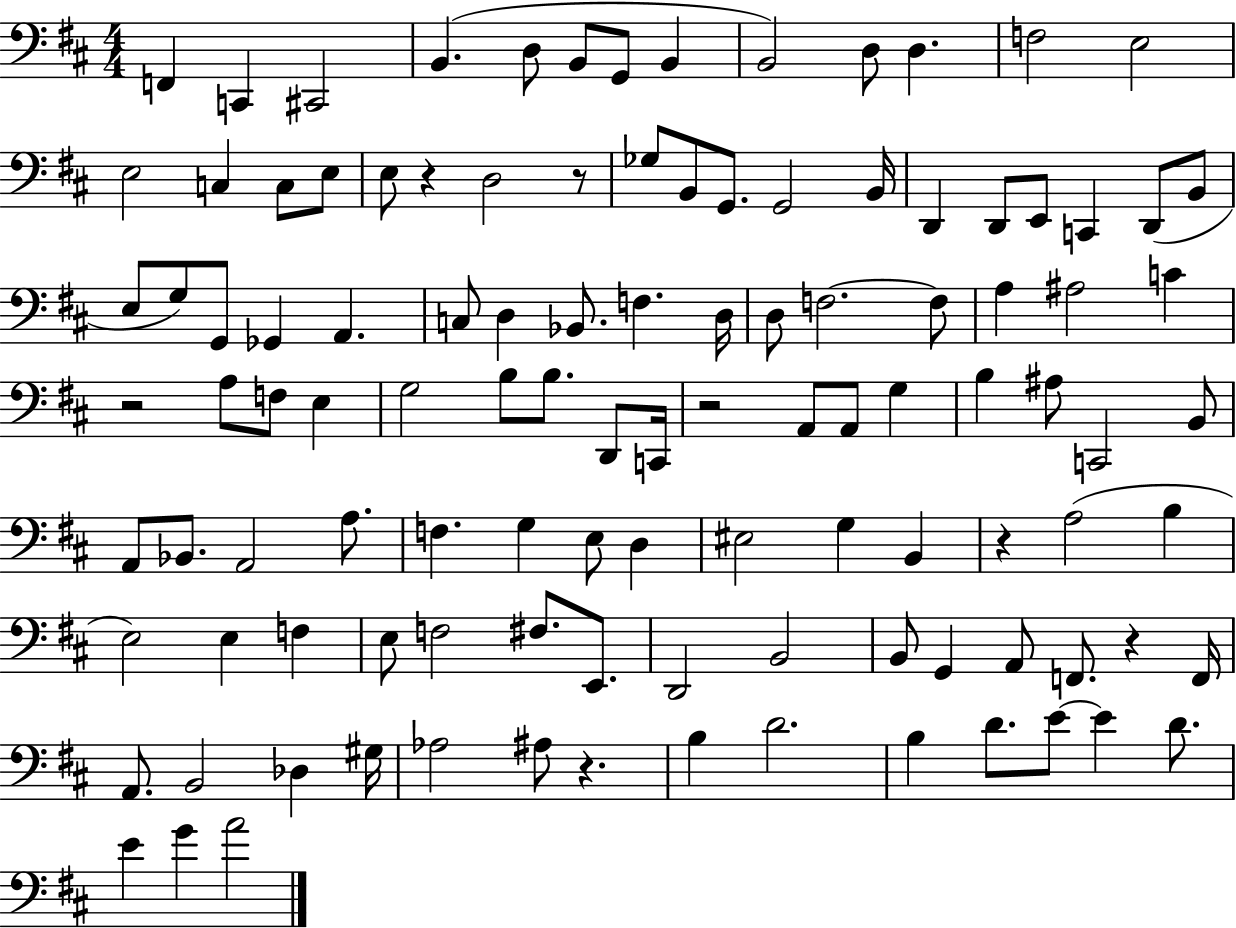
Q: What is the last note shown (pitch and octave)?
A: A4